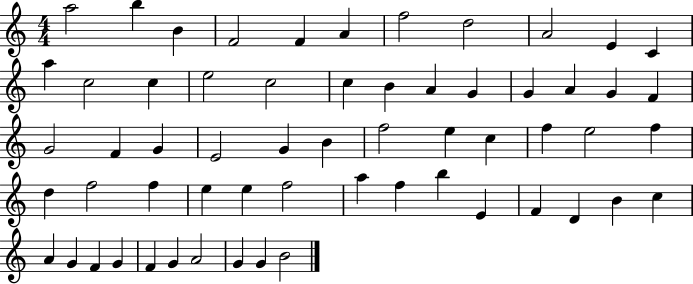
{
  \clef treble
  \numericTimeSignature
  \time 4/4
  \key c \major
  a''2 b''4 b'4 | f'2 f'4 a'4 | f''2 d''2 | a'2 e'4 c'4 | \break a''4 c''2 c''4 | e''2 c''2 | c''4 b'4 a'4 g'4 | g'4 a'4 g'4 f'4 | \break g'2 f'4 g'4 | e'2 g'4 b'4 | f''2 e''4 c''4 | f''4 e''2 f''4 | \break d''4 f''2 f''4 | e''4 e''4 f''2 | a''4 f''4 b''4 e'4 | f'4 d'4 b'4 c''4 | \break a'4 g'4 f'4 g'4 | f'4 g'4 a'2 | g'4 g'4 b'2 | \bar "|."
}